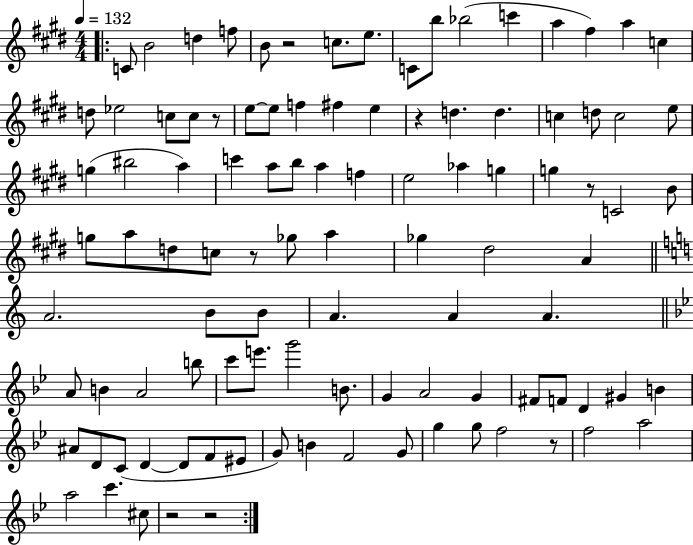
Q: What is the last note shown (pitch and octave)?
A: C#5